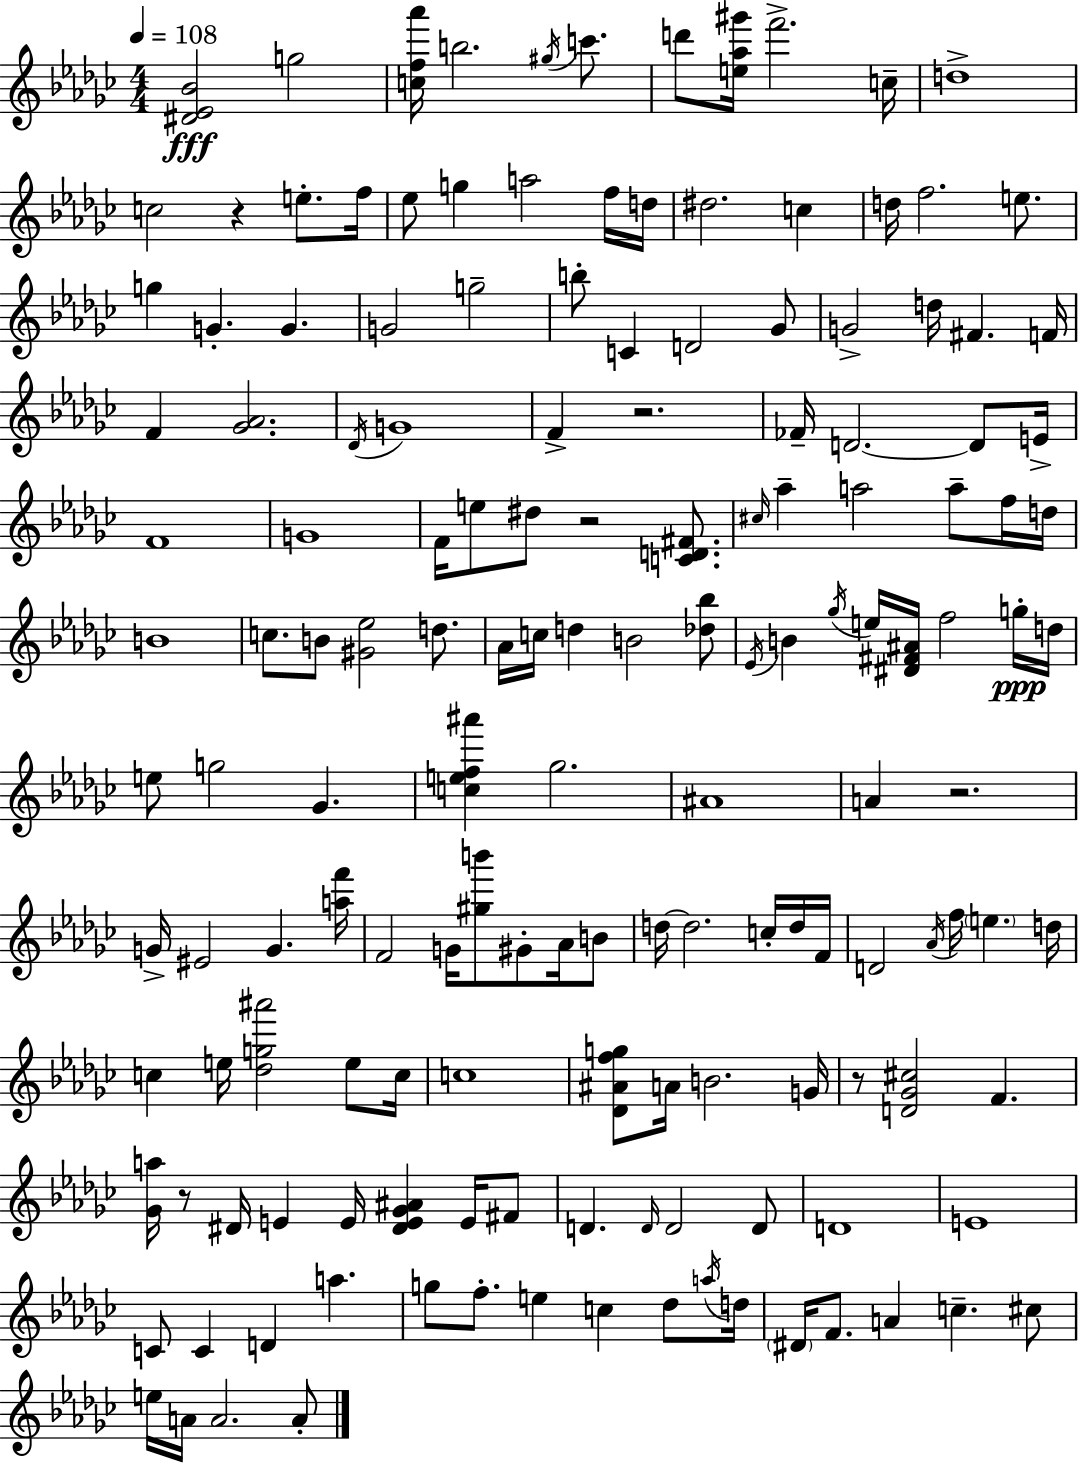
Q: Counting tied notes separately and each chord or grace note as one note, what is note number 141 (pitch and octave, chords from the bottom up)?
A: F4